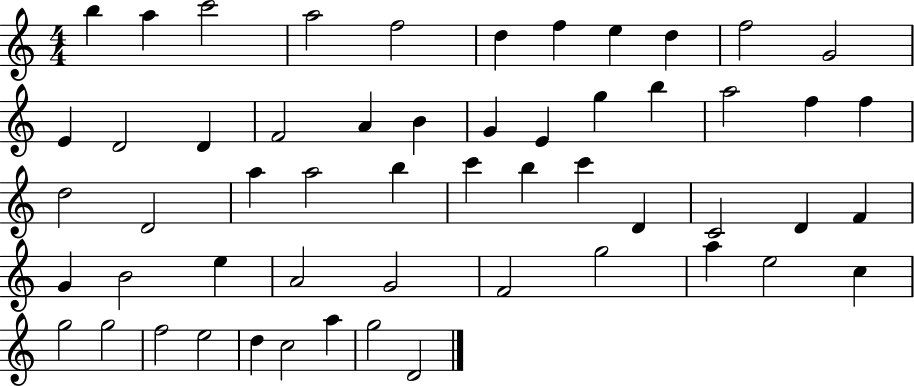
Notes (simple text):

B5/q A5/q C6/h A5/h F5/h D5/q F5/q E5/q D5/q F5/h G4/h E4/q D4/h D4/q F4/h A4/q B4/q G4/q E4/q G5/q B5/q A5/h F5/q F5/q D5/h D4/h A5/q A5/h B5/q C6/q B5/q C6/q D4/q C4/h D4/q F4/q G4/q B4/h E5/q A4/h G4/h F4/h G5/h A5/q E5/h C5/q G5/h G5/h F5/h E5/h D5/q C5/h A5/q G5/h D4/h